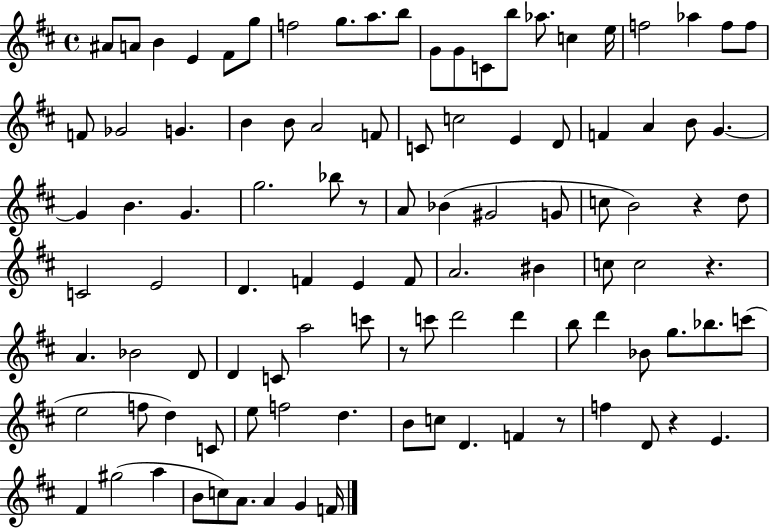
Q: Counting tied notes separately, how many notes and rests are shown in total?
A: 103